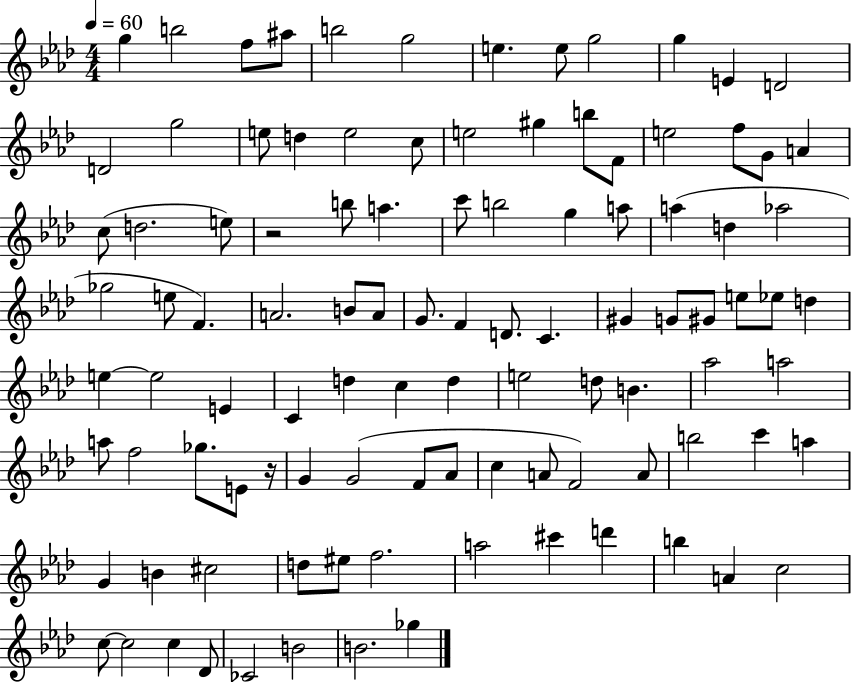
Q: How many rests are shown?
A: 2